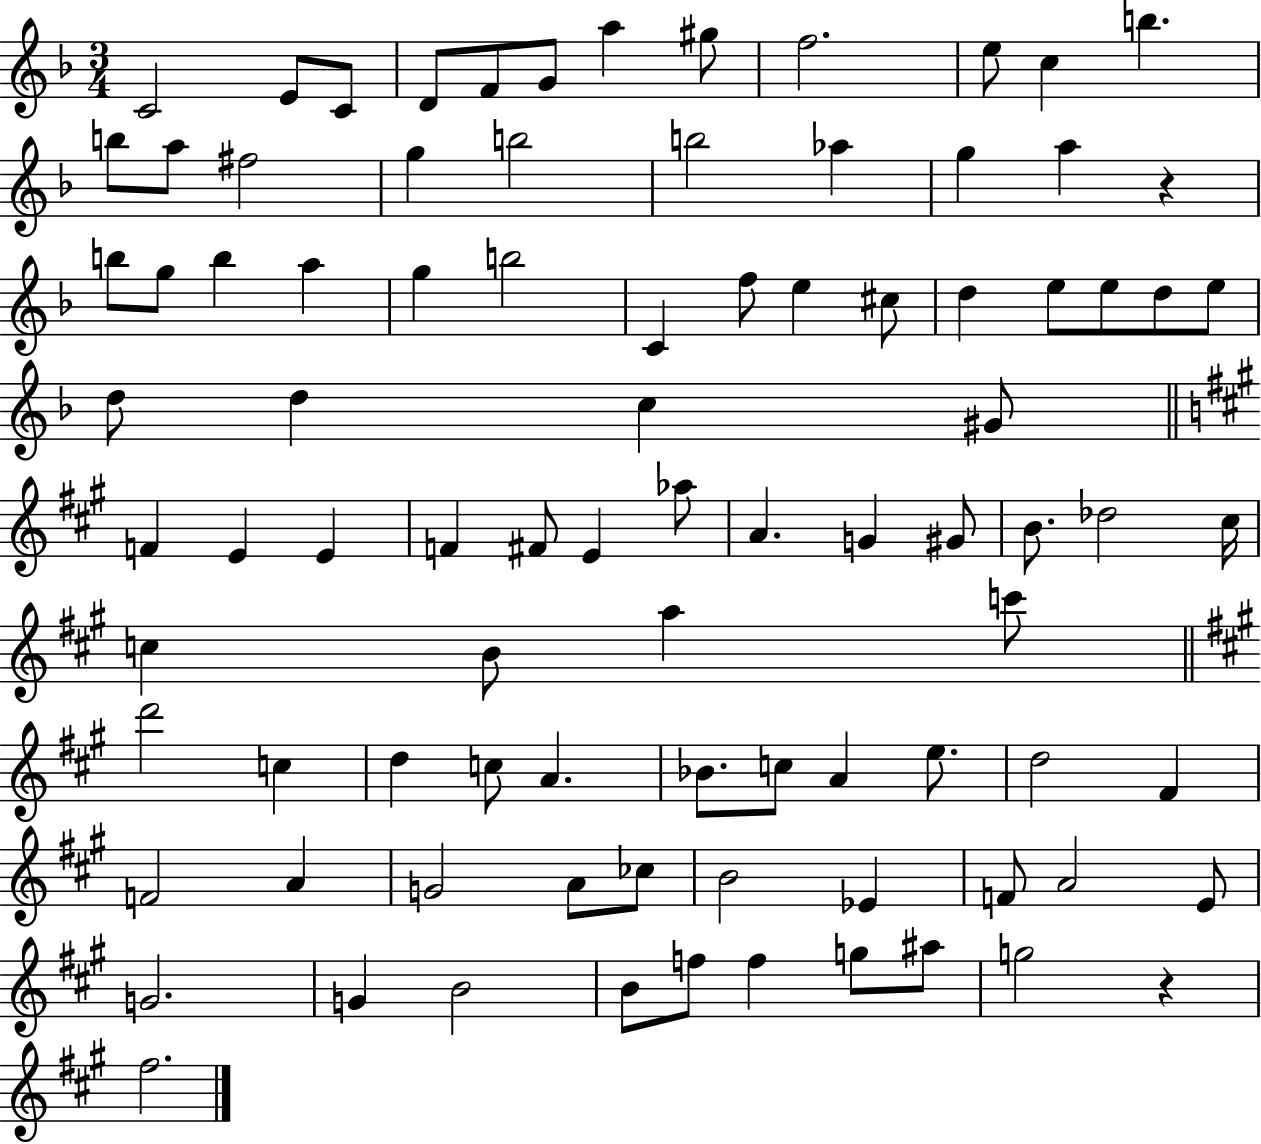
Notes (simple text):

C4/h E4/e C4/e D4/e F4/e G4/e A5/q G#5/e F5/h. E5/e C5/q B5/q. B5/e A5/e F#5/h G5/q B5/h B5/h Ab5/q G5/q A5/q R/q B5/e G5/e B5/q A5/q G5/q B5/h C4/q F5/e E5/q C#5/e D5/q E5/e E5/e D5/e E5/e D5/e D5/q C5/q G#4/e F4/q E4/q E4/q F4/q F#4/e E4/q Ab5/e A4/q. G4/q G#4/e B4/e. Db5/h C#5/s C5/q B4/e A5/q C6/e D6/h C5/q D5/q C5/e A4/q. Bb4/e. C5/e A4/q E5/e. D5/h F#4/q F4/h A4/q G4/h A4/e Cb5/e B4/h Eb4/q F4/e A4/h E4/e G4/h. G4/q B4/h B4/e F5/e F5/q G5/e A#5/e G5/h R/q F#5/h.